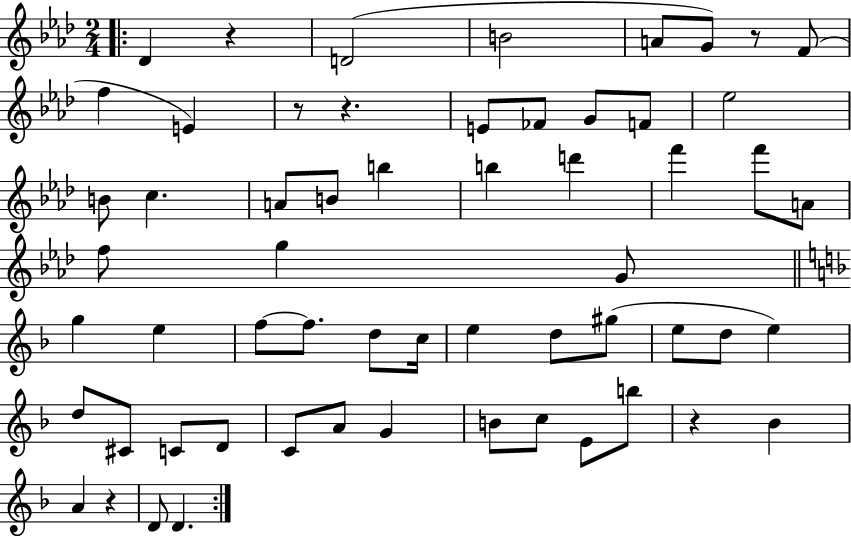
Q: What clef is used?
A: treble